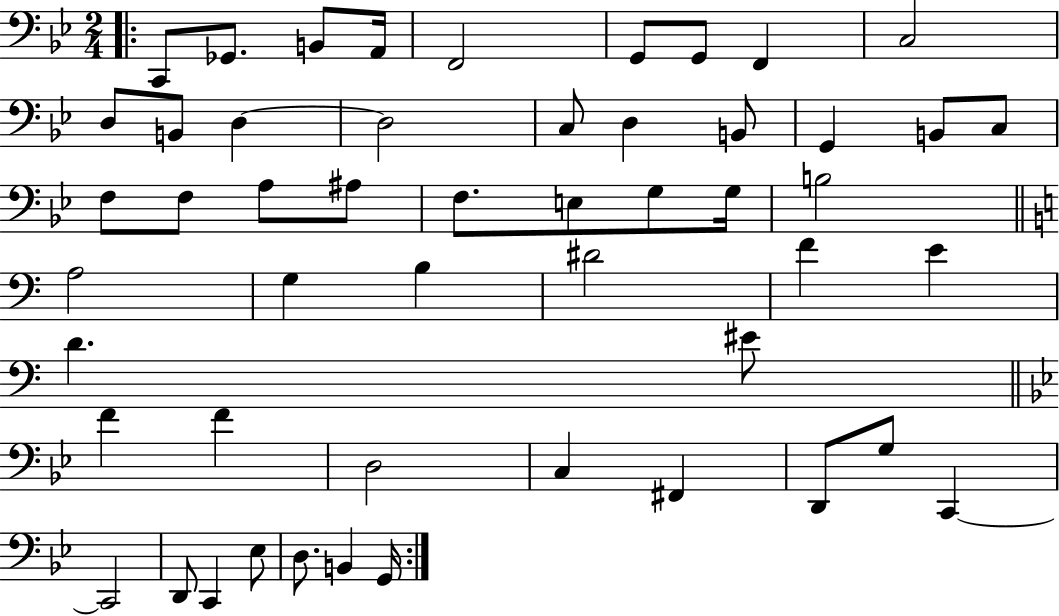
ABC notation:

X:1
T:
M:2/4
L:1/8
K:Bb clef=bass
|: C,, _G,,3/2 =B,, A,,/2 | F,,4 | G,, G,, F,,2 | C,4 |
D, =B,, D,2- | D,4 | C, D,2 =B,, | G,,2 =B,, C, |
F, F, A, ^A, | F,3/2 =E, G, G,/2 | =B,4 ||
K:C clef=bass
A,4 | G,2 B,2 | ^D4 | F2 E2 |
D3 ^E ||
K:Bb clef=bass
F2 F2 | D,4 | C,2 ^F,,2 | D,, G, C,,2- |
C,,4 | D,, C,,2 E, | D,3/2 =B,,2 G,,/2 :|